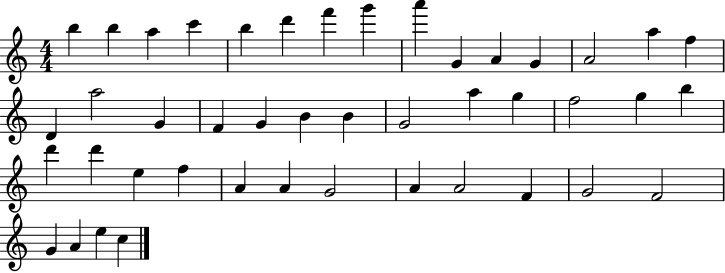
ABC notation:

X:1
T:
M:4/4
L:1/8
K:C
b2 b2 a2 c'2 | b2 d'2 f'2 g'2 | a'2 G2 A2 G2 | A4 a2 f2 |
D2 a4 G2 | F2 G2 B2 B2 | G4 a2 g2 | f4 g2 b2 |
d'2 d'2 e2 f2 | A2 A2 G4 | A2 A4 F2 | G4 F4 |
G2 A2 e2 c2 |]